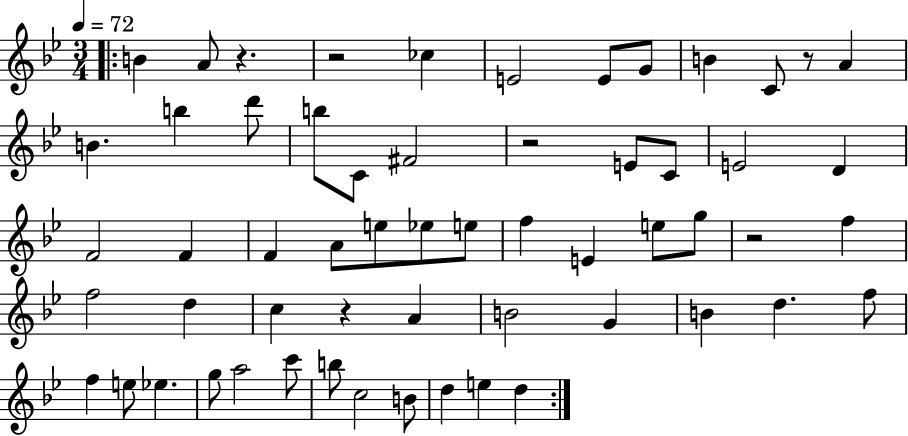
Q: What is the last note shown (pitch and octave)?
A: D5